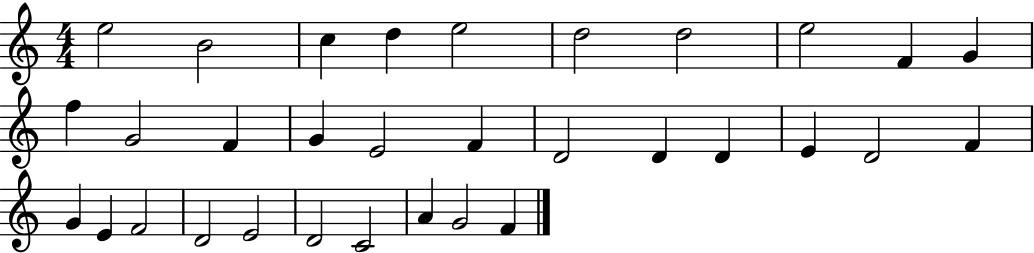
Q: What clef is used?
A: treble